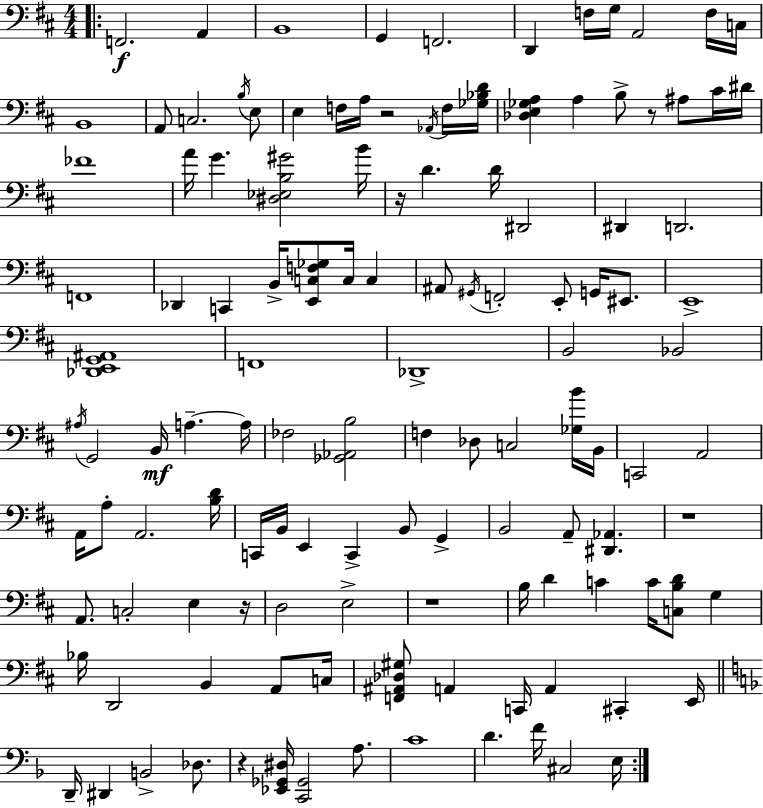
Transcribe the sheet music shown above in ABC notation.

X:1
T:
M:4/4
L:1/8
K:D clef=bass
|: !f!=F,,6 A,,2 | B,,8 | G,,2 =F,,6 | D,,2 =F,/2 G,/2 A,,4 =F,/2 =C,/2 |
B,,8 | A,, =C,6 {/B,/2} E, | E,2 =F,/2 A,/2 z4 {/_A,,/2} =F,/2 [_G,_B,D]/2 | [_D,E,_G,A,]2 A,2 !accent!B, z ^A, C/2 ^D/2 |
_F8 | A/2 G3 [^D,_E,B,^G]4 B/2 | z/2 D3 D/2 ^D,,4 | ^D,,2 =D,,6 |
=F,,8 | _D,,2 =C,,2 !accent!B,,/2 [E,,=C,=F,_G,] =C,/2 =C,2 | ^A,, {/^G,,/2} .=F,,4 .E,, =G,,/2 ^E,,3/2 | !accent!E,,8 |
[_D,,E,,G,,^A,,]8 | =F,,8 | !accent!_D,,8 | B,,4 _B,,4 |
{/^A,/2} G,,4 !mf!B,,/2 !tenuto!=A,3- =A,/2 | _F,4 [_G,,_A,,B,]4 | =F,2 _D, =C,4 [_G,B]/2 B,,/2 | =C,,4 A,,4 |
A,,/2 .A, A,,6 [B,D]/2 | =C,,/2 B,,/2 E,,2 !accent!=C,,2 B,, !accent!G,,2 | B,,4 !tenuto!A,, [^D,,_A,,]3 | z8 |
A,,3/2 .=C,4 E,2 z/2 | D,4 !accent!E,4 | z8 | B,/2 D2 =C2 =C/2 [=C,B,D] G,2 |
_B,/2 D,,4 =B,,2 A,, =C,/2 | [=F,,^A,,_D,^G,] =A,,2 =C,,/2 =A,,2 .^C,,2 E,,/2 ||
K:F clef=bass
!tenuto!D,,/2 ^D,,2 !accent!=B,,4 _D,3/2 | z2 [_E,,_G,,^D,]/2 [C,,_G,,]4 A,3/2 | C8 | D3 F/2 ^C,4 E,/2 :|